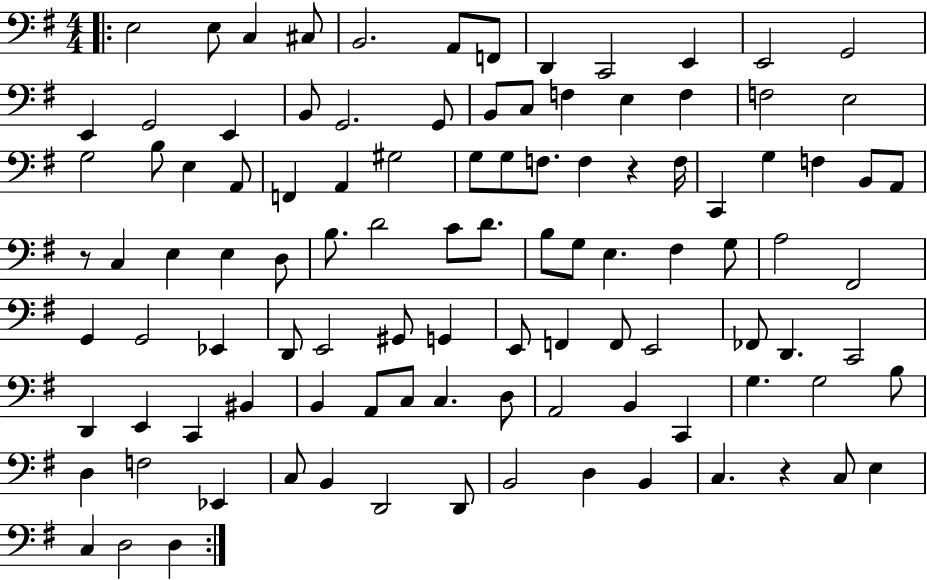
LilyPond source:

{
  \clef bass
  \numericTimeSignature
  \time 4/4
  \key g \major
  \repeat volta 2 { \bar ".|:" e2 e8 c4 cis8 | b,2. a,8 f,8 | d,4 c,2 e,4 | e,2 g,2 | \break e,4 g,2 e,4 | b,8 g,2. g,8 | b,8 c8 f4 e4 f4 | f2 e2 | \break g2 b8 e4 a,8 | f,4 a,4 gis2 | g8 g8 f8. f4 r4 f16 | c,4 g4 f4 b,8 a,8 | \break r8 c4 e4 e4 d8 | b8. d'2 c'8 d'8. | b8 g8 e4. fis4 g8 | a2 fis,2 | \break g,4 g,2 ees,4 | d,8 e,2 gis,8 g,4 | e,8 f,4 f,8 e,2 | fes,8 d,4. c,2 | \break d,4 e,4 c,4 bis,4 | b,4 a,8 c8 c4. d8 | a,2 b,4 c,4 | g4. g2 b8 | \break d4 f2 ees,4 | c8 b,4 d,2 d,8 | b,2 d4 b,4 | c4. r4 c8 e4 | \break c4 d2 d4 | }
}